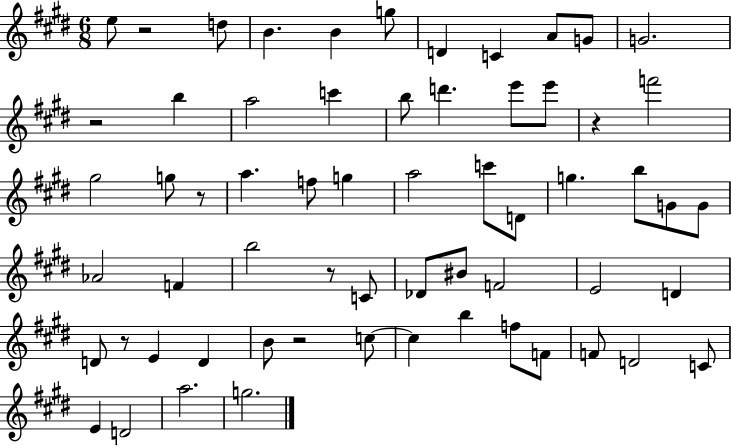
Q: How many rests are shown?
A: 7